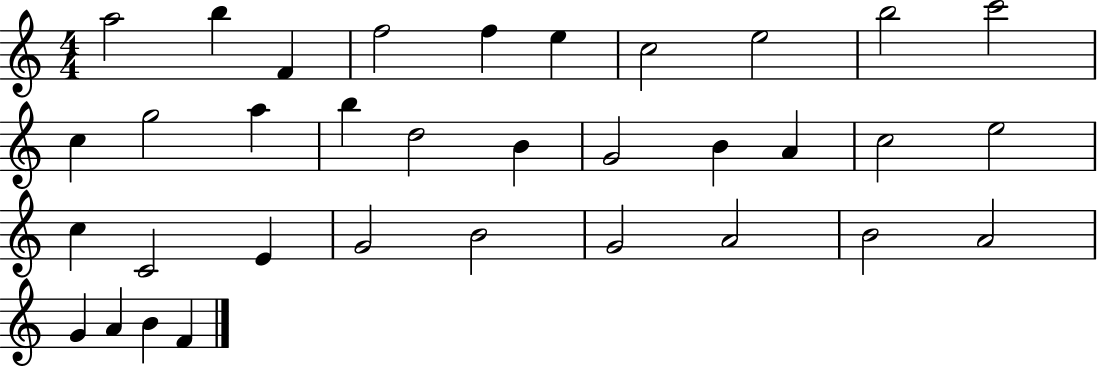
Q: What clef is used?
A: treble